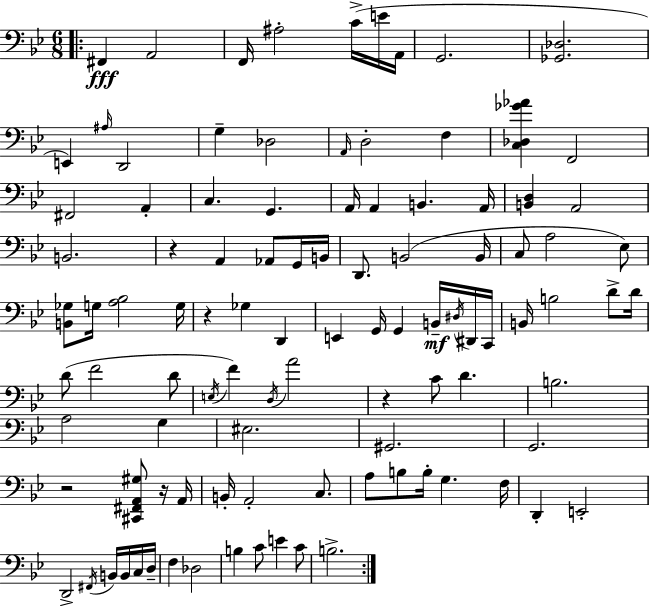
F#2/q A2/h F2/s A#3/h C4/s E4/s A2/s G2/h. [Gb2,Db3]/h. E2/q {A#3/s} D2/h G3/q Db3/h {A2/s} D3/h F3/q [C3,Db3,Gb4,Ab4]/q F2/h F#2/h A2/q C3/q. G2/q. A2/s A2/q B2/q. A2/s [B2,D3]/q A2/h B2/h. R/q A2/q Ab2/e G2/s B2/s D2/e. B2/h B2/s C3/e A3/h Eb3/e [B2,Gb3]/e G3/s [A3,Bb3]/h G3/s R/q Gb3/q D2/q E2/q G2/s G2/q B2/s {D#3/s} D#2/s C2/s B2/s B3/h D4/e D4/s D4/e F4/h D4/e {E3/s} F4/q {D3/s} A4/h R/q C4/e D4/q. B3/h. A3/h G3/q E#3/h. G#2/h. G2/h. R/h [C#2,F#2,A2,G#3]/e R/s A2/s B2/s A2/h C3/e. A3/e B3/e B3/s G3/q. F3/s D2/q E2/h D2/h {F#2/s} B2/s B2/s C3/s D3/s F3/q Db3/h B3/q C4/e E4/q C4/e B3/h.